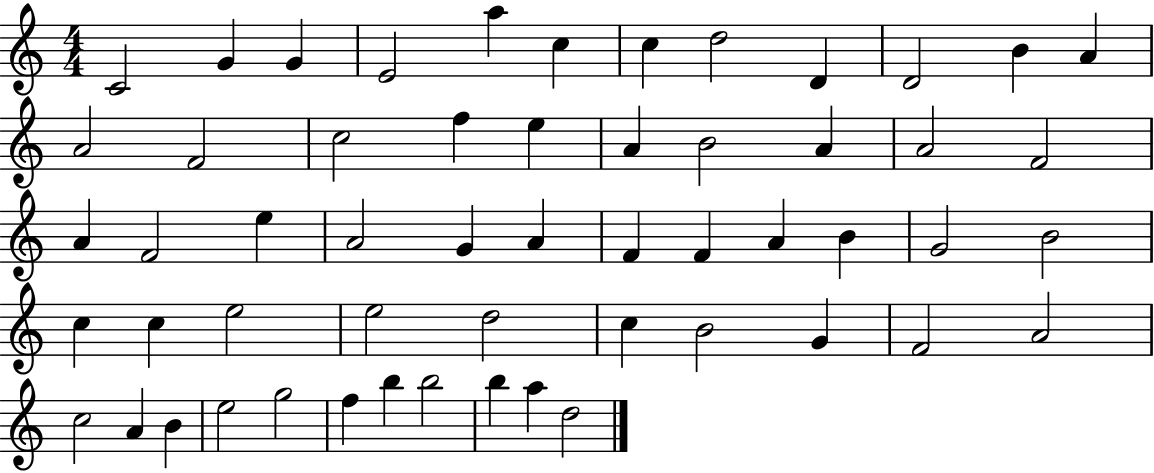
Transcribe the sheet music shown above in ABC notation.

X:1
T:
M:4/4
L:1/8
K:C
C4 G2 G2 | E4 a2 c2 | c2 d4 D2 | D4 B2 A2 |
A4 F4 | c4 f2 e2 | A2 B4 A2 | A4 F4 |
A2 F4 e2 | A4 G2 A2 | F2 F2 A2 B2 | G4 B4 |
c2 c2 e4 | e4 d4 | c2 B4 G2 | F4 A4 |
c4 A2 B2 | e4 g4 | f2 b2 b4 | b2 a2 d4 |]